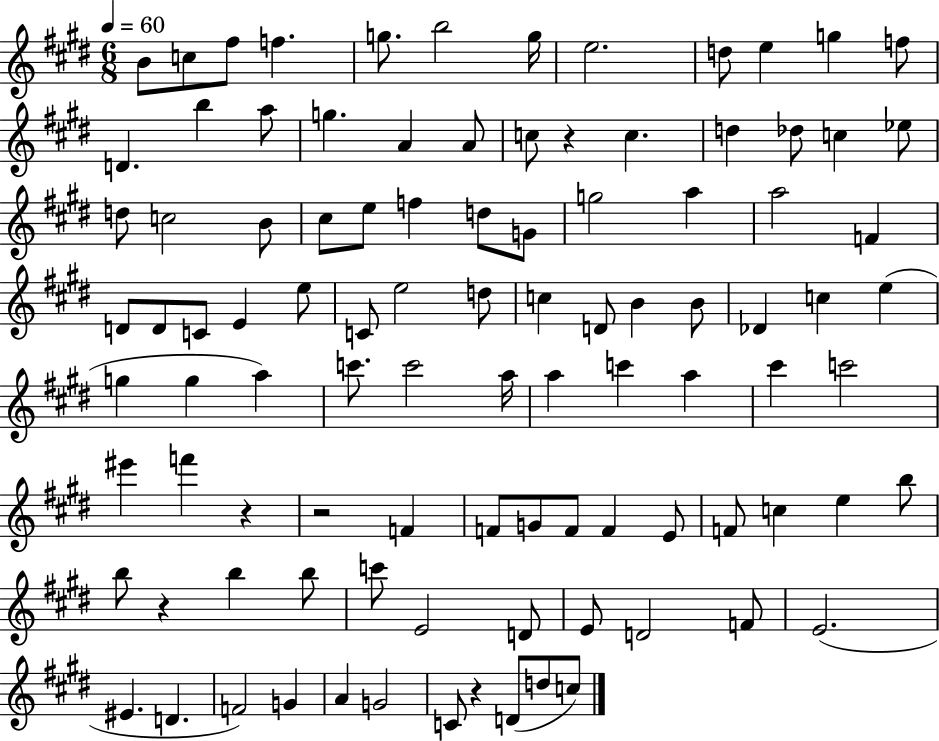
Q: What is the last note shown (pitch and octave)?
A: C5